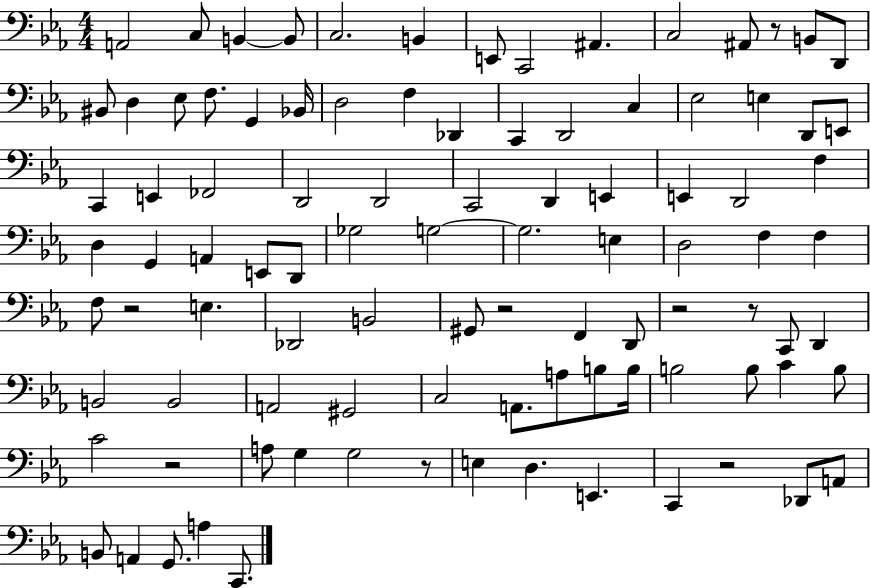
A2/h C3/e B2/q B2/e C3/h. B2/q E2/e C2/h A#2/q. C3/h A#2/e R/e B2/e D2/e B#2/e D3/q Eb3/e F3/e. G2/q Bb2/s D3/h F3/q Db2/q C2/q D2/h C3/q Eb3/h E3/q D2/e E2/e C2/q E2/q Fb2/h D2/h D2/h C2/h D2/q E2/q E2/q D2/h F3/q D3/q G2/q A2/q E2/e D2/e Gb3/h G3/h G3/h. E3/q D3/h F3/q F3/q F3/e R/h E3/q. Db2/h B2/h G#2/e R/h F2/q D2/e R/h R/e C2/e D2/q B2/h B2/h A2/h G#2/h C3/h A2/e. A3/e B3/e B3/s B3/h B3/e C4/q B3/e C4/h R/h A3/e G3/q G3/h R/e E3/q D3/q. E2/q. C2/q R/h Db2/e A2/e B2/e A2/q G2/e. A3/q C2/e.